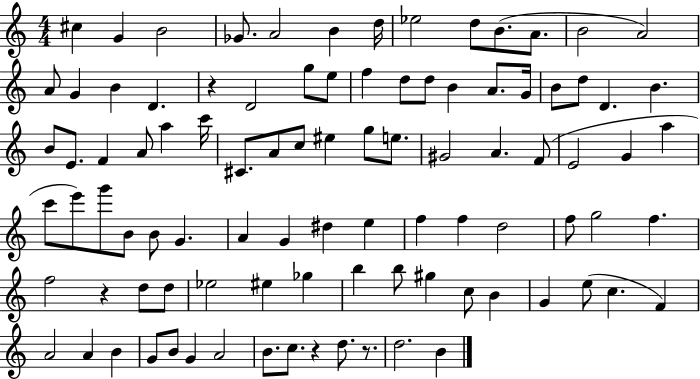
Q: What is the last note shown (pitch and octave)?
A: B4